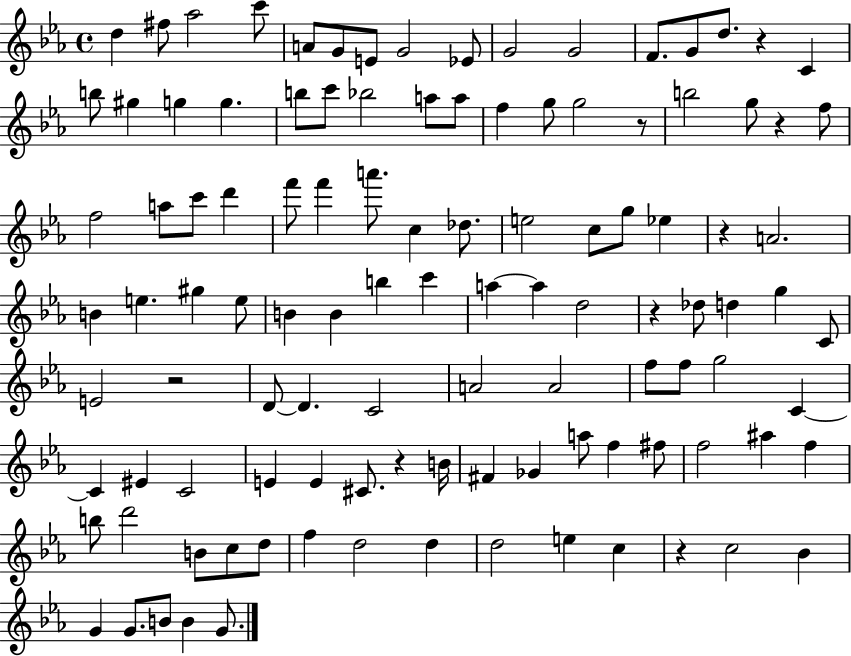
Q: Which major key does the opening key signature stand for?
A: Eb major